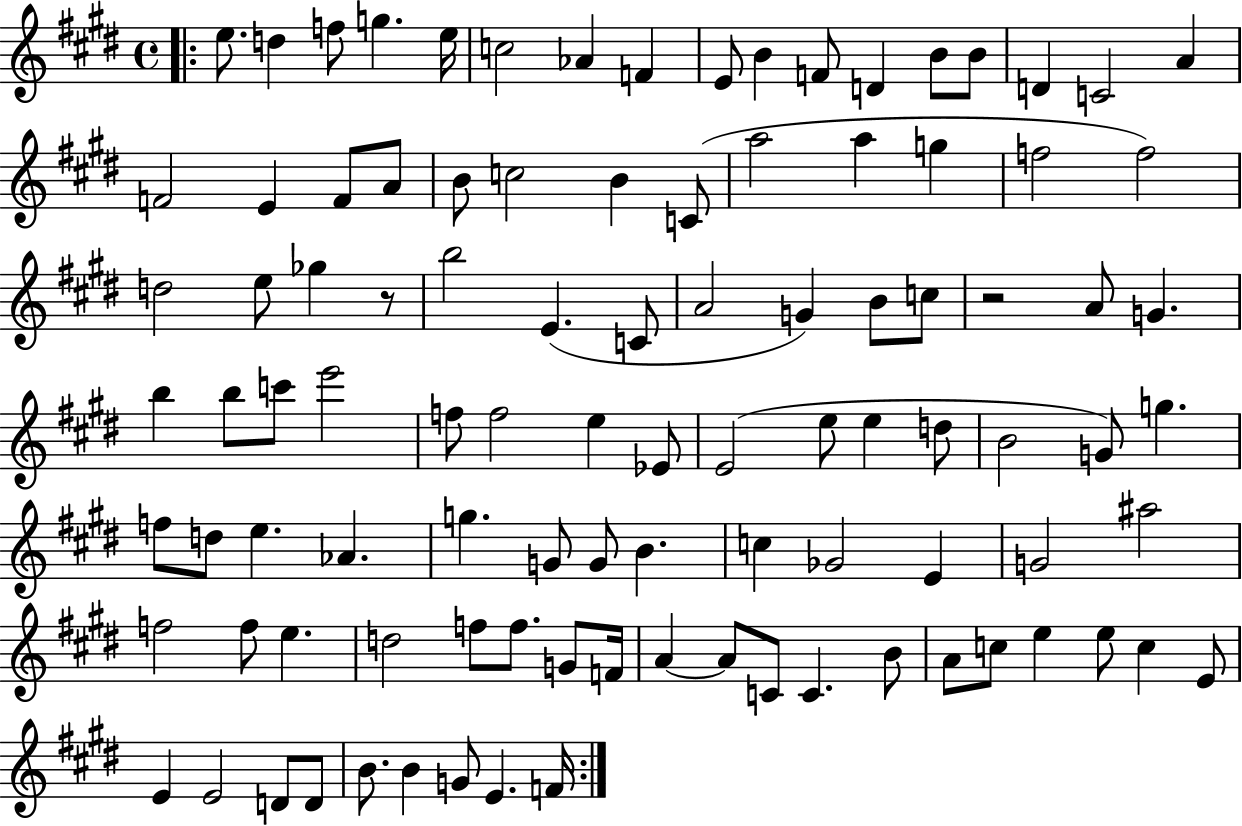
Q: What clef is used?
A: treble